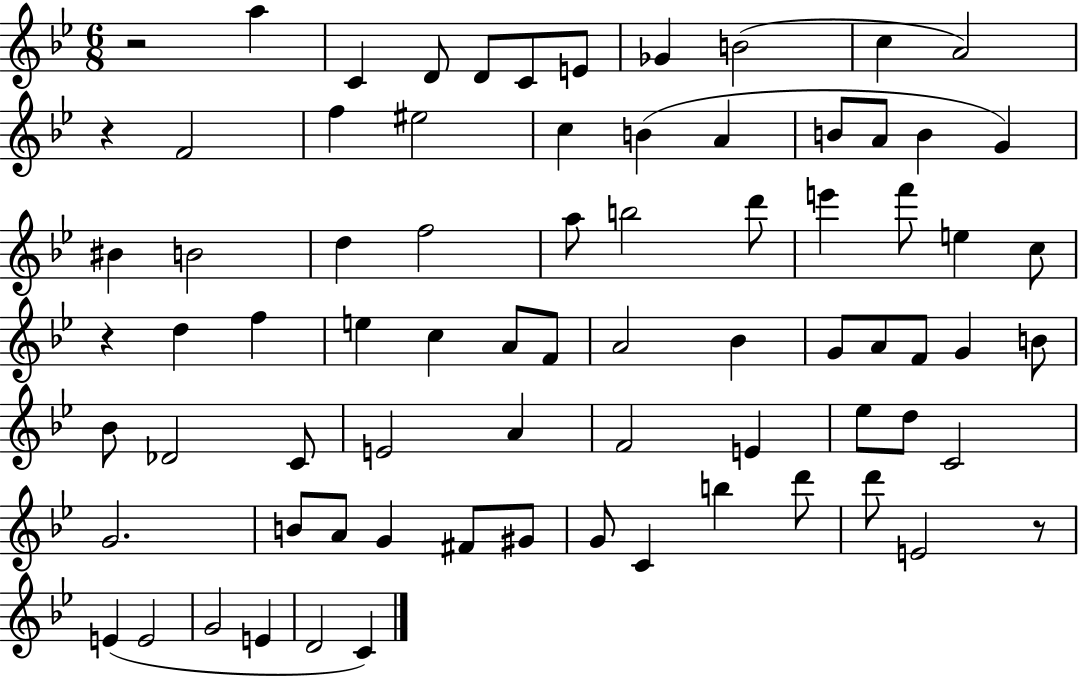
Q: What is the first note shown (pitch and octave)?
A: A5